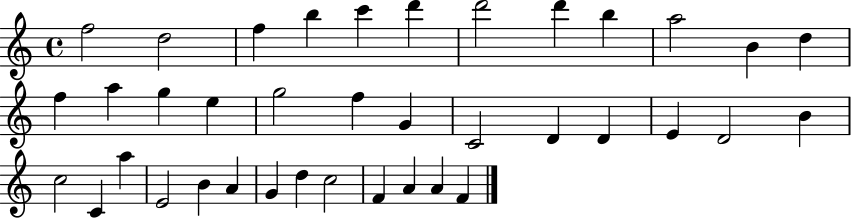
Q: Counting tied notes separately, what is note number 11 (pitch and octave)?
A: B4